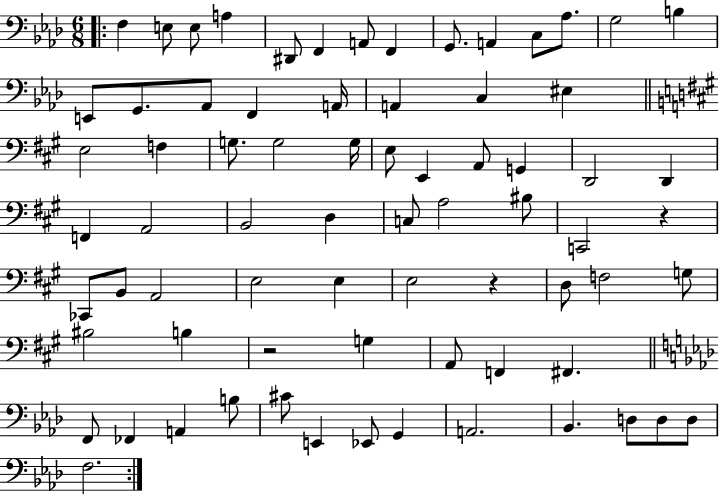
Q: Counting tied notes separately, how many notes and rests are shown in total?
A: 73